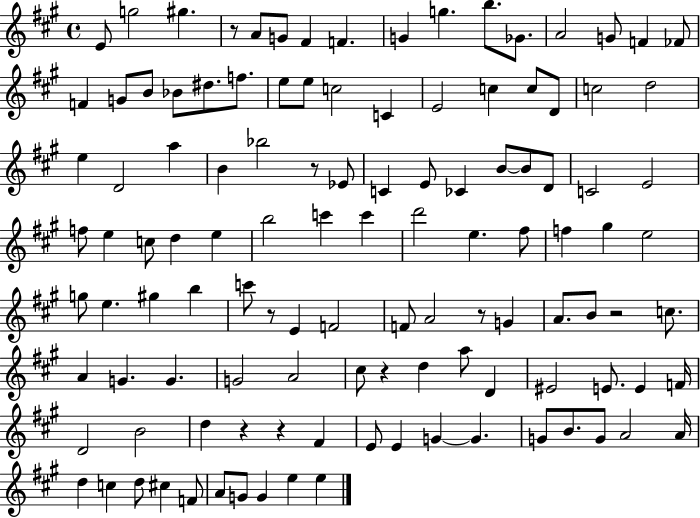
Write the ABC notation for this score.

X:1
T:
M:C
L:1/8
K:A
E =g4 ^g3 | z A =G F2 =F3 | =G2 =g3 b3/2 _G3/2 | A4 =G =F2 _F |
=F2 =G B _B ^d3/2 =f3/2 | e e =c4 =C2 | E4 =c2 =c D | =c4 d4 |
e2 D4 a2 | B2 _b4 z _E | =C2 E _C2 B- B D | =C4 E4 |
=f e2 =c d2 e2 | b4 =c'2 =c'2 | d'4 e3 f | =f2 g2 e4 |
=g e3 ^g2 b2 | =c' z E2 =F4 | =F A4 z =G2 | A3/2 B z4 =c3/2 |
A2 =G3 =G3 | =G4 A4 | c z2 d2 a D2 | ^E4 =E3/2 =E2 =F/2 |
D4 B4 | d2 z2 z2 F2 | E E2 =G2- =G3 | =G B3/2 =G A4 A/2 |
d2 =c2 d ^c2 =F | A =G =G2 e2 e2 |]